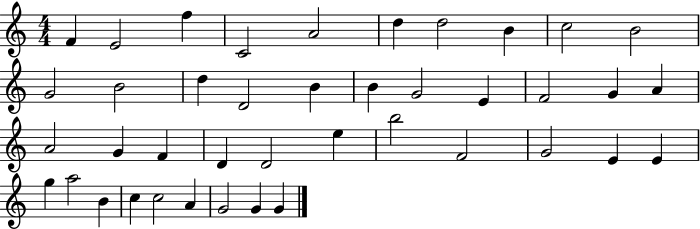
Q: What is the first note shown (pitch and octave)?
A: F4